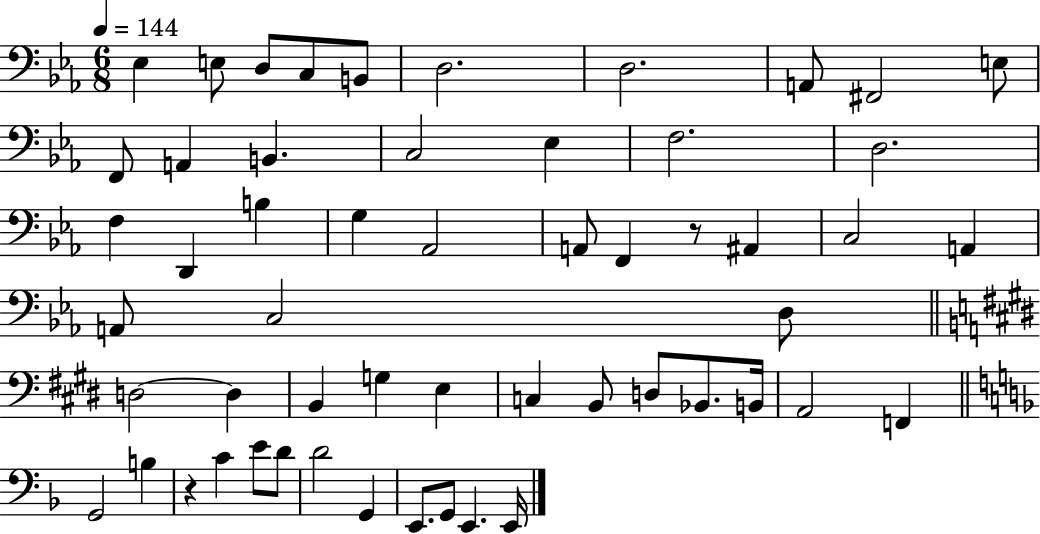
X:1
T:
M:6/8
L:1/8
Q:1/4=144
K:Eb clef=bass
E,2 =E, D, C, =B,, | D,6 | D,6 | =A,, ^F,,4 =E, |
F,, =A,,2 =B,,3 | C,4 E,2 | F,6 | D,6 |
F,2 D,,2 =B,2 | G,2 A,,4 | =A,, F,,2 z ^A,,2 | C,4 =A,,2 |
=A,, C,4 D, ||
K:E clef=bass
=D,4- =D,2 | B,,2 =G,2 E,2 | =C,2 B,, =D, _B,,3/2 =B,,/2 | A,,4 =F,,2 ||
K:F clef=bass
G,,4 =B,2 | z2 C2 E D | D4 G,,2 | E,,3/2 G,, E,,3 E,,/2 |]